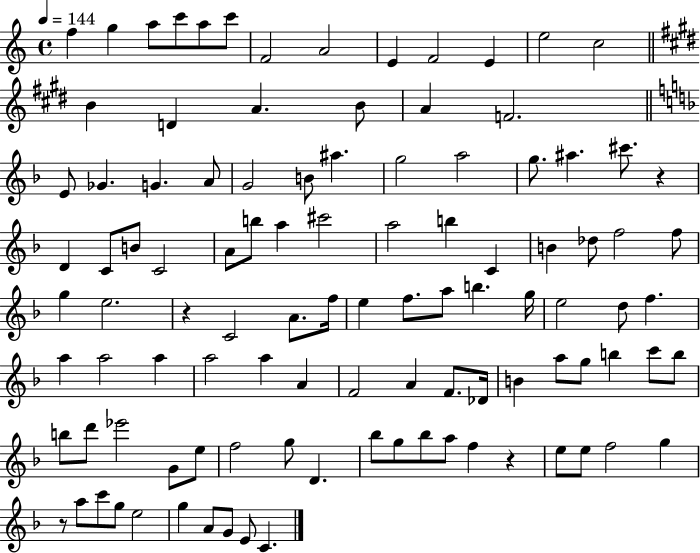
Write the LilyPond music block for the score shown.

{
  \clef treble
  \time 4/4
  \defaultTimeSignature
  \key c \major
  \tempo 4 = 144
  f''4 g''4 a''8 c'''8 a''8 c'''8 | f'2 a'2 | e'4 f'2 e'4 | e''2 c''2 | \break \bar "||" \break \key e \major b'4 d'4 a'4. b'8 | a'4 f'2. | \bar "||" \break \key f \major e'8 ges'4. g'4. a'8 | g'2 b'8 ais''4. | g''2 a''2 | g''8. ais''4. cis'''8. r4 | \break d'4 c'8 b'8 c'2 | a'8 b''8 a''4 cis'''2 | a''2 b''4 c'4 | b'4 des''8 f''2 f''8 | \break g''4 e''2. | r4 c'2 a'8. f''16 | e''4 f''8. a''8 b''4. g''16 | e''2 d''8 f''4. | \break a''4 a''2 a''4 | a''2 a''4 a'4 | f'2 a'4 f'8. des'16 | b'4 a''8 g''8 b''4 c'''8 b''8 | \break b''8 d'''8 ees'''2 g'8 e''8 | f''2 g''8 d'4. | bes''8 g''8 bes''8 a''8 f''4 r4 | e''8 e''8 f''2 g''4 | \break r8 a''8 c'''8 g''8 e''2 | g''4 a'8 g'8 e'8 c'4. | \bar "|."
}